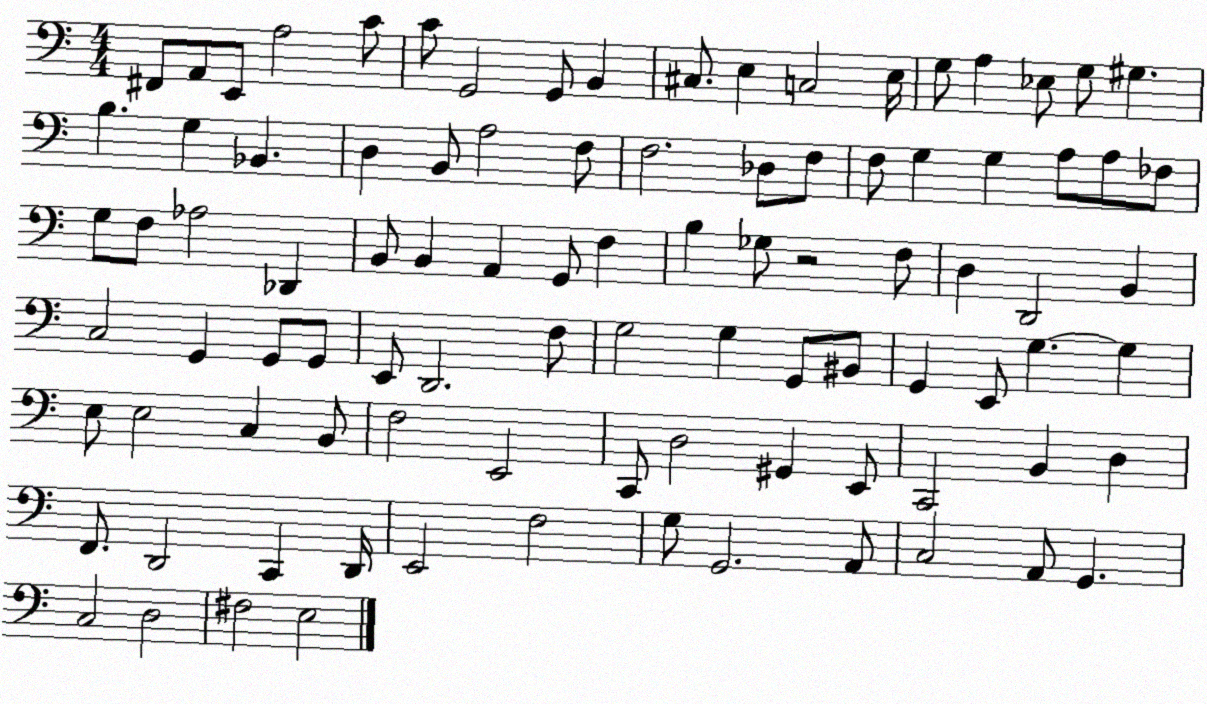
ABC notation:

X:1
T:
M:4/4
L:1/8
K:C clef=bass
^F,, A,, E,, A,4 C | C G,,4 G,, B,,2 | ^C,3/2 E,2 =C,4 E,/2 | G, A,2 _E, G, ^G,3 |
B,3 G,2 _B,,3 | D,2 B,, A,4 F, | F,6 _D, F, | F, G,2 G,2 A, A, _F, |
G, F, _A,4 _D,,2 | B,, B,,2 A,,2 G,, F,2 | B,2 _G, z4 F, | D,2 D,,4 B,,2 |
C,4 G,,2 G,, G,, | E,, D,,6 F, | G,4 G,2 G,, ^B,, | G,,2 E,, G,3- G,2 |
E, E,4 C,2 B,, | F,4 E,,4 | C,, D,4 ^G,,2 E,, | C,,4 B,,2 D,2 |
F,,3/2 D,,4 C,,2 D,,/2 | E,,4 F,4 | G, G,,6 A,, | C,4 A,, G,,3 |
C,4 D,4 | ^F,4 E,4 |]